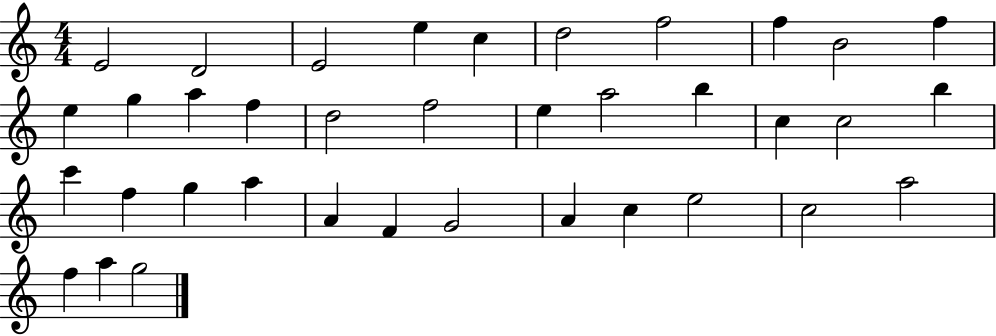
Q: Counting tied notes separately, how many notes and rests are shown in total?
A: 37